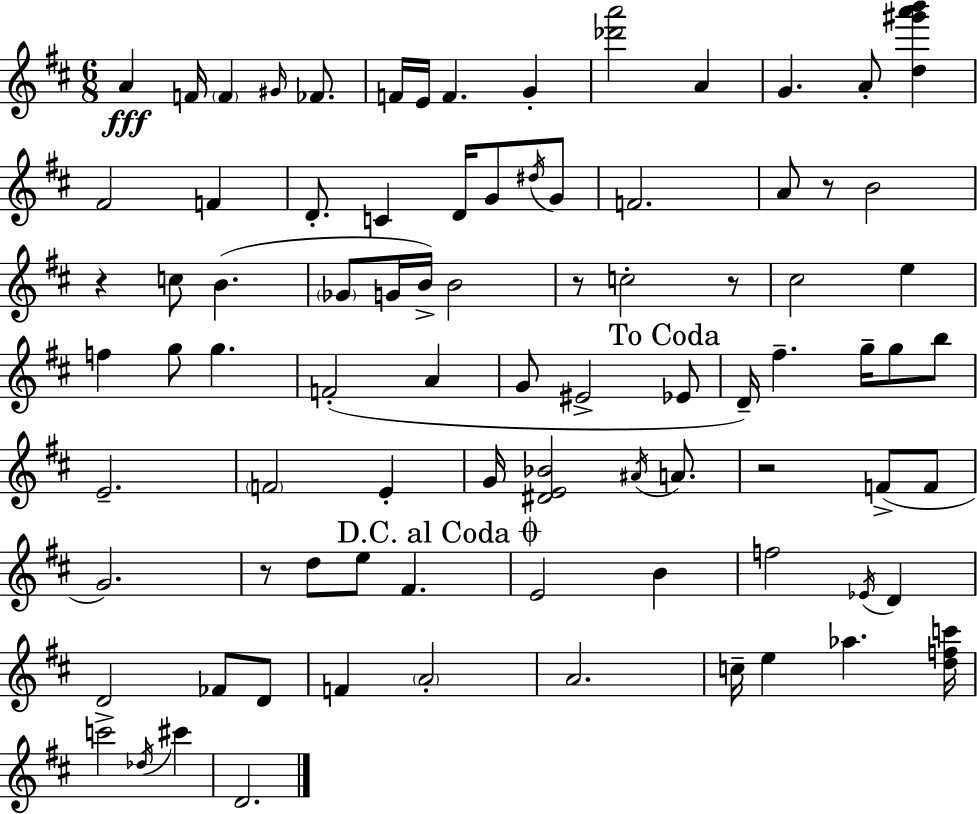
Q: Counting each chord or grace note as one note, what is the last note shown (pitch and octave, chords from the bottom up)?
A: D4